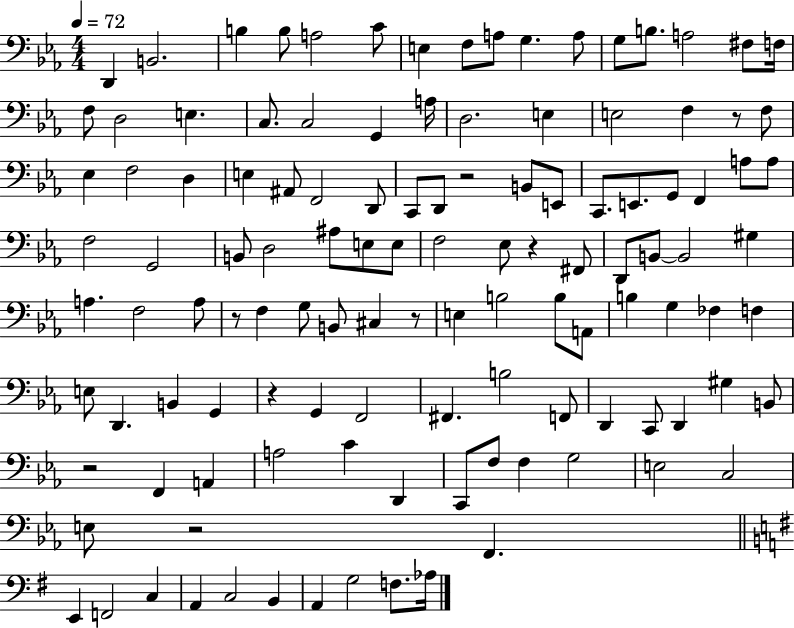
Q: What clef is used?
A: bass